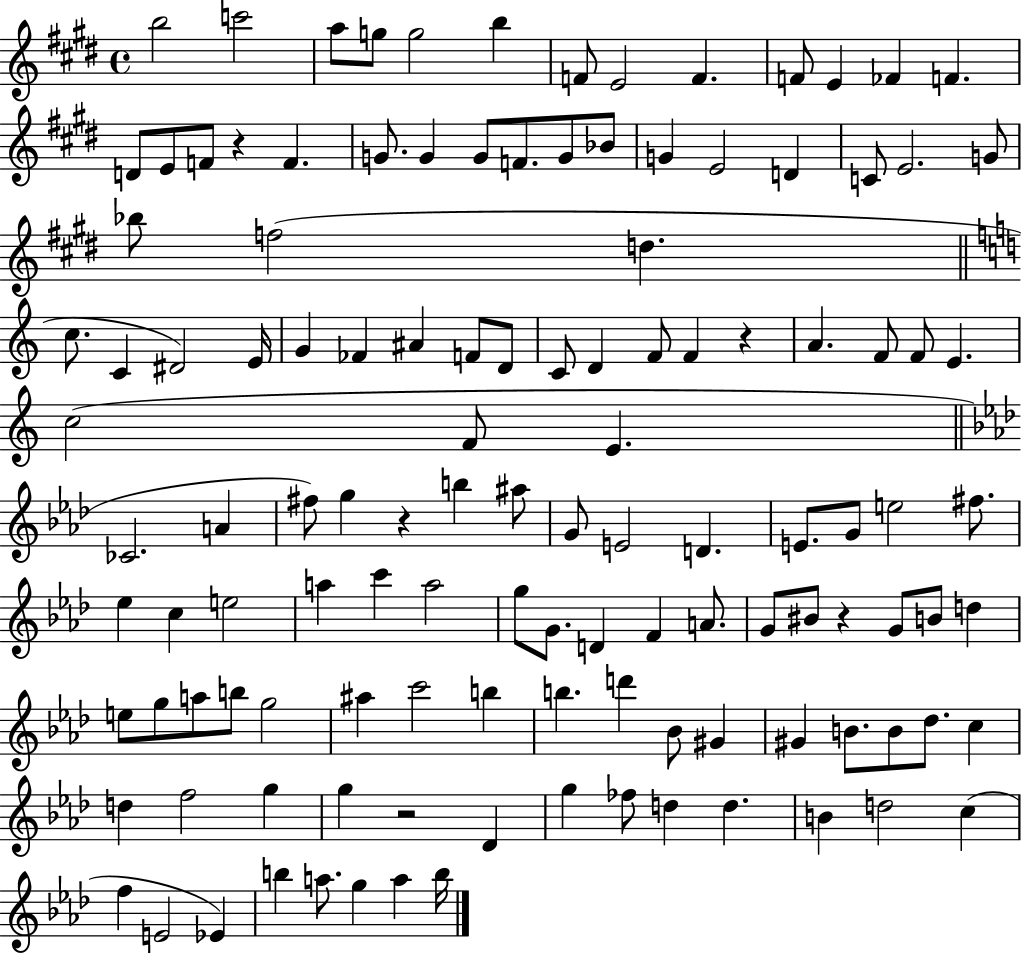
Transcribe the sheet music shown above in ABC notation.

X:1
T:
M:C
L:1/8
K:E
b4 =c'4 | a =g =g4 b2 | =F E4 =F3 | =F E2 _F2 =F3 |
=D E =F z2 =F3 | =G3/2 =G2 =G =F3/2 =G _B | =G2 E4 =D2 | =C E6 =G |
_b (=f4 =d3 ||
K:C
c3/2 C2 ^D4) E/2 | G2 _F2 ^A2 =F D | C D2 F F2 z2 | A3 F F E3 |
(c4 F E3 ||
K:Fm
_C6 =A2 | ^f) g2 z2 =b2 ^a | G =E4 =D3 | =E3/2 G =e4 ^f3/2 |
e2 c2 =e4 | =a2 c'2 =a4 | g G3/2 =D2 F2 =A3/2 | G ^B z2 G =B =d2 |
=e g =a =b g4 | ^a2 c'4 =b2 | =b3 =d'2 _B ^G2 | ^G2 =B3/2 =B d3/2 c2 |
=d2 f4 g2 | g2 z4 D2 | g2 _f =d2 =d3 | =B2 =d4 (c2 |
f2 =E4 _E2) | =b2 =a3/2 g2 =a2 =b/2 |]